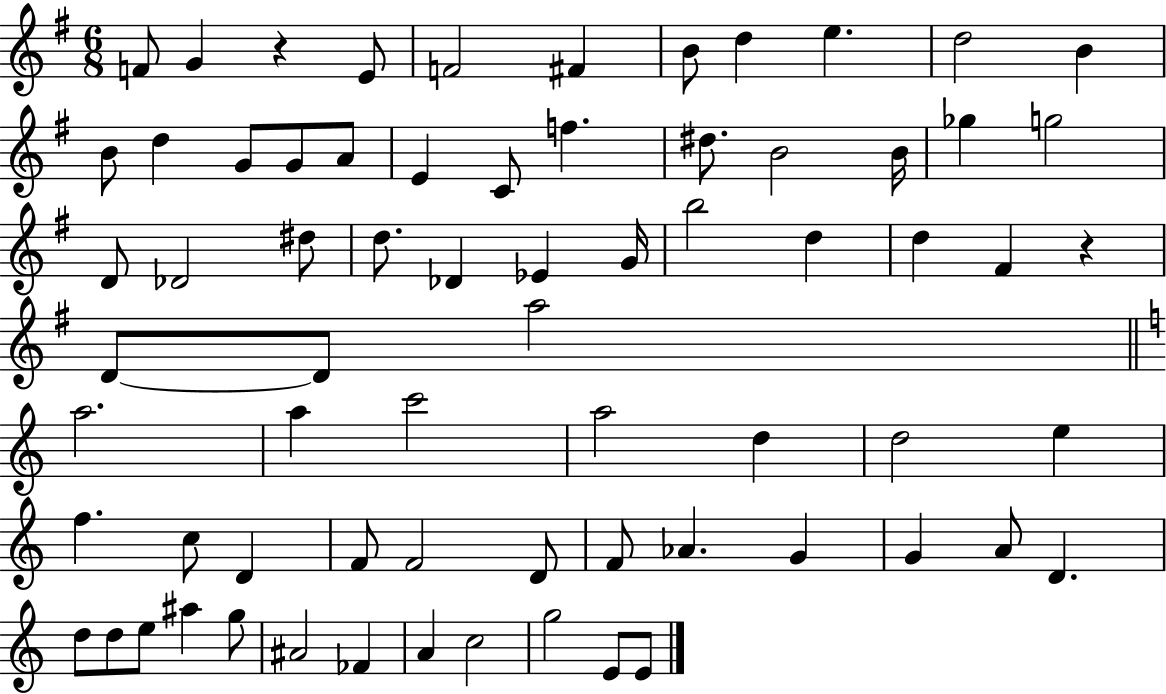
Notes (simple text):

F4/e G4/q R/q E4/e F4/h F#4/q B4/e D5/q E5/q. D5/h B4/q B4/e D5/q G4/e G4/e A4/e E4/q C4/e F5/q. D#5/e. B4/h B4/s Gb5/q G5/h D4/e Db4/h D#5/e D5/e. Db4/q Eb4/q G4/s B5/h D5/q D5/q F#4/q R/q D4/e D4/e A5/h A5/h. A5/q C6/h A5/h D5/q D5/h E5/q F5/q. C5/e D4/q F4/e F4/h D4/e F4/e Ab4/q. G4/q G4/q A4/e D4/q. D5/e D5/e E5/e A#5/q G5/e A#4/h Fb4/q A4/q C5/h G5/h E4/e E4/e